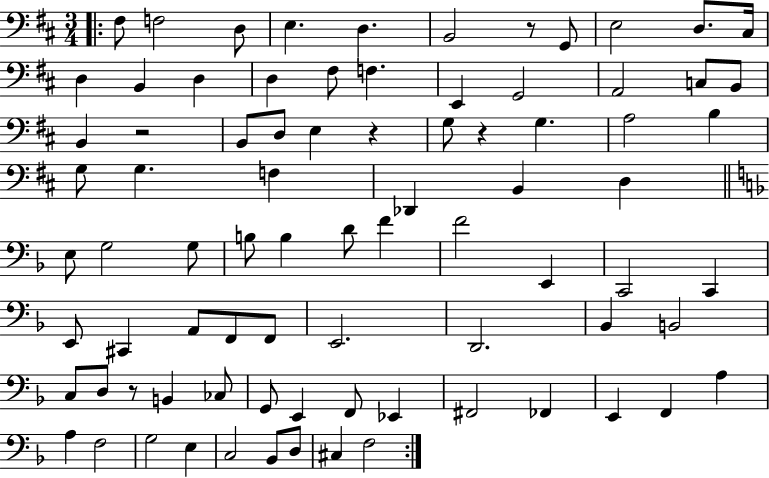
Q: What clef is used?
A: bass